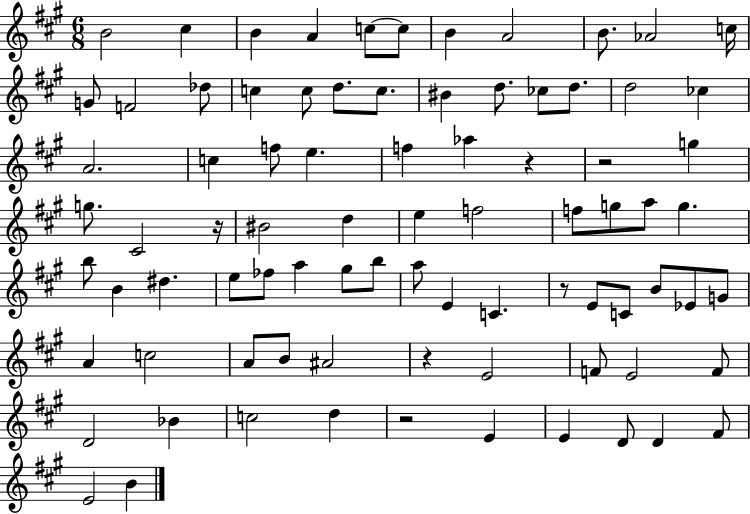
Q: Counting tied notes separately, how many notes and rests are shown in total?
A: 83